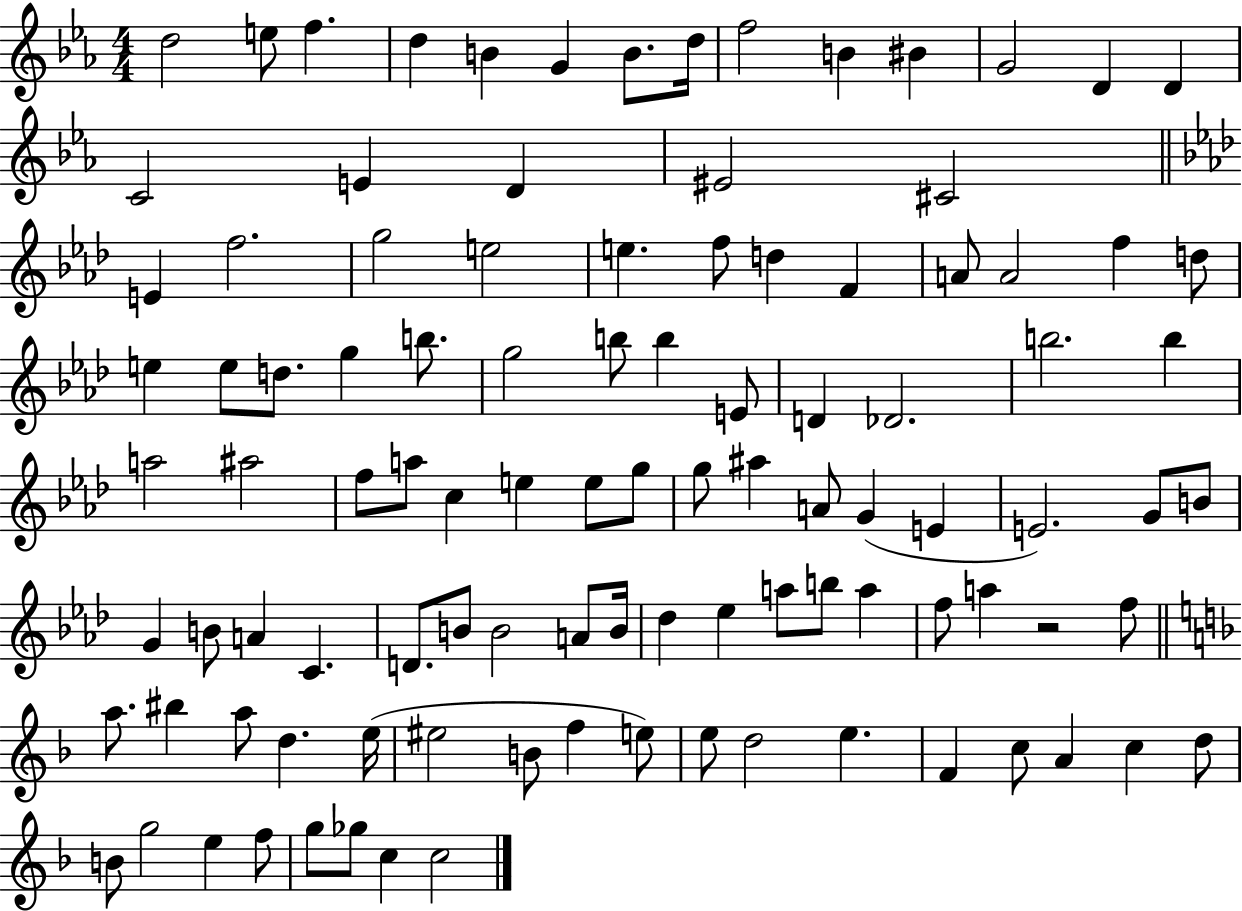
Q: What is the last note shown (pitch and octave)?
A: C5